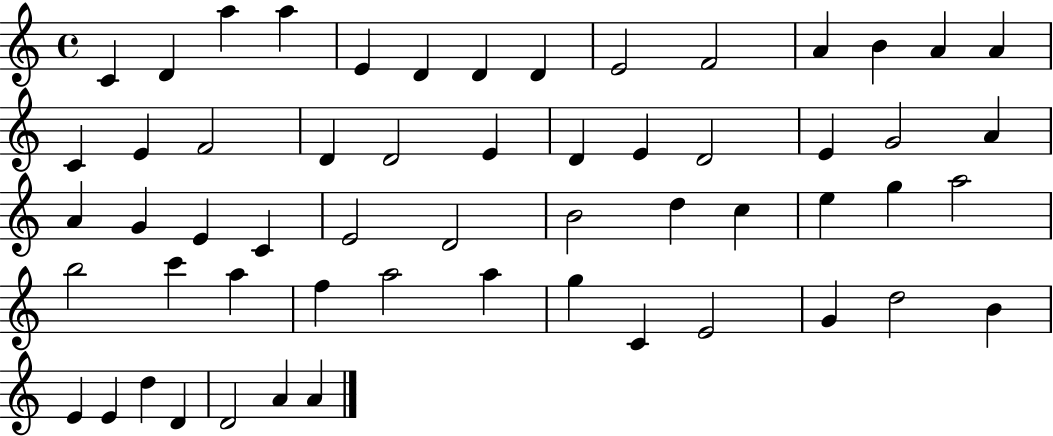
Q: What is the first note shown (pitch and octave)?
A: C4